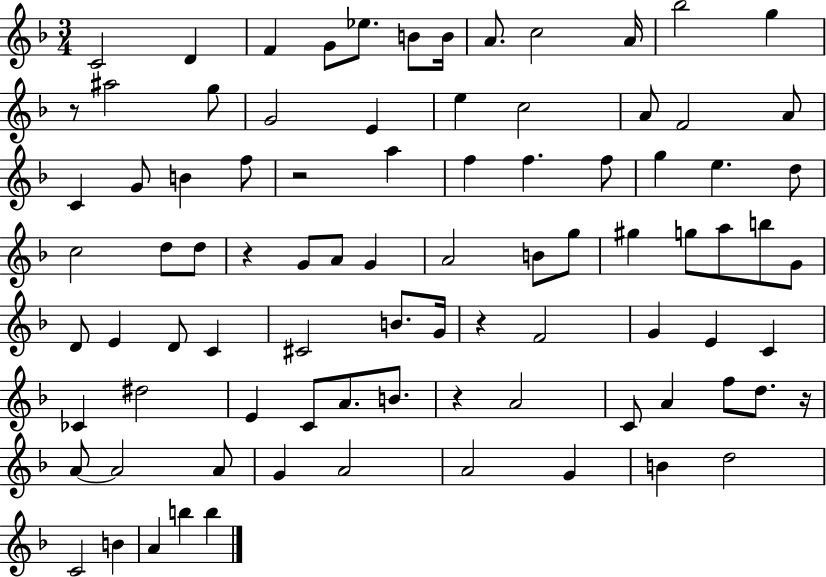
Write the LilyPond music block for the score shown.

{
  \clef treble
  \numericTimeSignature
  \time 3/4
  \key f \major
  c'2 d'4 | f'4 g'8 ees''8. b'8 b'16 | a'8. c''2 a'16 | bes''2 g''4 | \break r8 ais''2 g''8 | g'2 e'4 | e''4 c''2 | a'8 f'2 a'8 | \break c'4 g'8 b'4 f''8 | r2 a''4 | f''4 f''4. f''8 | g''4 e''4. d''8 | \break c''2 d''8 d''8 | r4 g'8 a'8 g'4 | a'2 b'8 g''8 | gis''4 g''8 a''8 b''8 g'8 | \break d'8 e'4 d'8 c'4 | cis'2 b'8. g'16 | r4 f'2 | g'4 e'4 c'4 | \break ces'4 dis''2 | e'4 c'8 a'8. b'8. | r4 a'2 | c'8 a'4 f''8 d''8. r16 | \break a'8~ a'2 a'8 | g'4 a'2 | a'2 g'4 | b'4 d''2 | \break c'2 b'4 | a'4 b''4 b''4 | \bar "|."
}